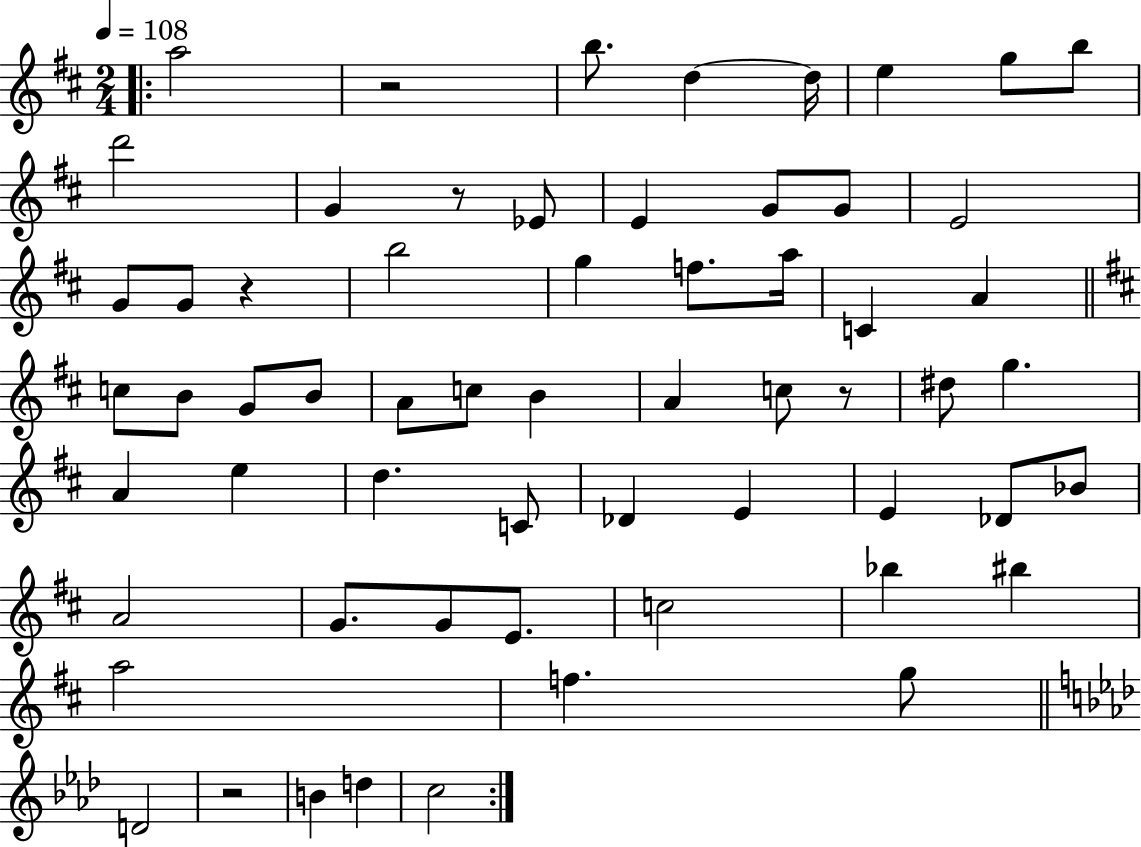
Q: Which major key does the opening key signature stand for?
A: D major